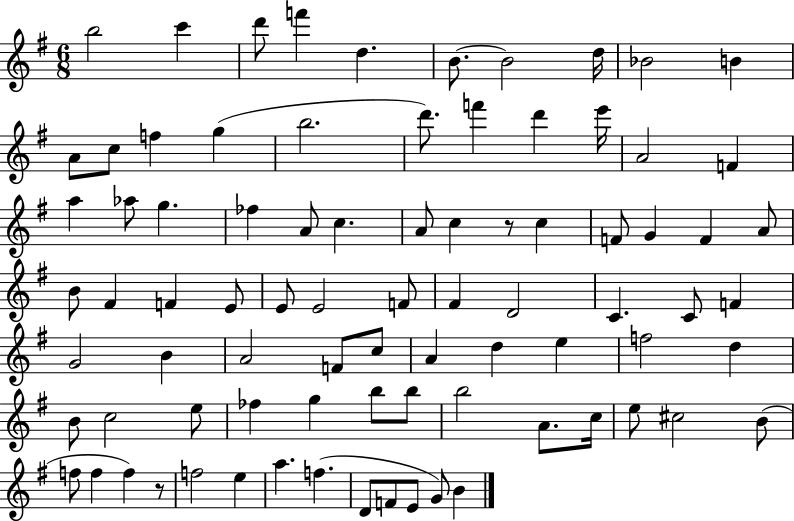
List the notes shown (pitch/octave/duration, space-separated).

B5/h C6/q D6/e F6/q D5/q. B4/e. B4/h D5/s Bb4/h B4/q A4/e C5/e F5/q G5/q B5/h. D6/e. F6/q D6/q E6/s A4/h F4/q A5/q Ab5/e G5/q. Fb5/q A4/e C5/q. A4/e C5/q R/e C5/q F4/e G4/q F4/q A4/e B4/e F#4/q F4/q E4/e E4/e E4/h F4/e F#4/q D4/h C4/q. C4/e F4/q G4/h B4/q A4/h F4/e C5/e A4/q D5/q E5/q F5/h D5/q B4/e C5/h E5/e Fb5/q G5/q B5/e B5/e B5/h A4/e. C5/s E5/e C#5/h B4/e F5/e F5/q F5/q R/e F5/h E5/q A5/q. F5/q. D4/e F4/e E4/e G4/e B4/q